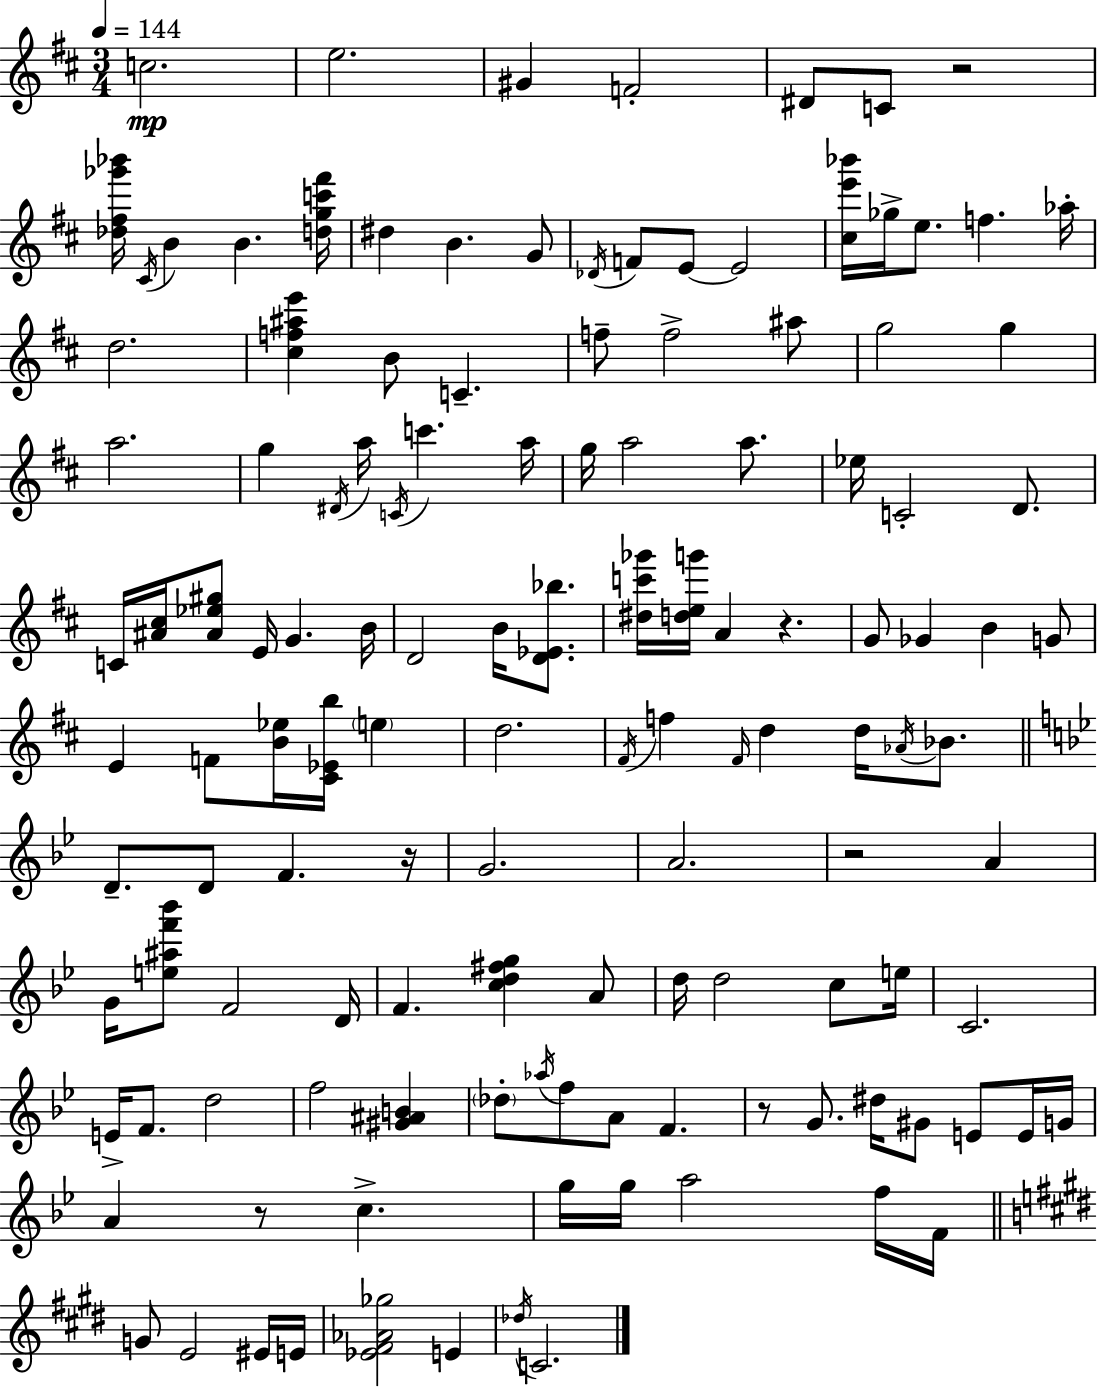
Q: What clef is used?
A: treble